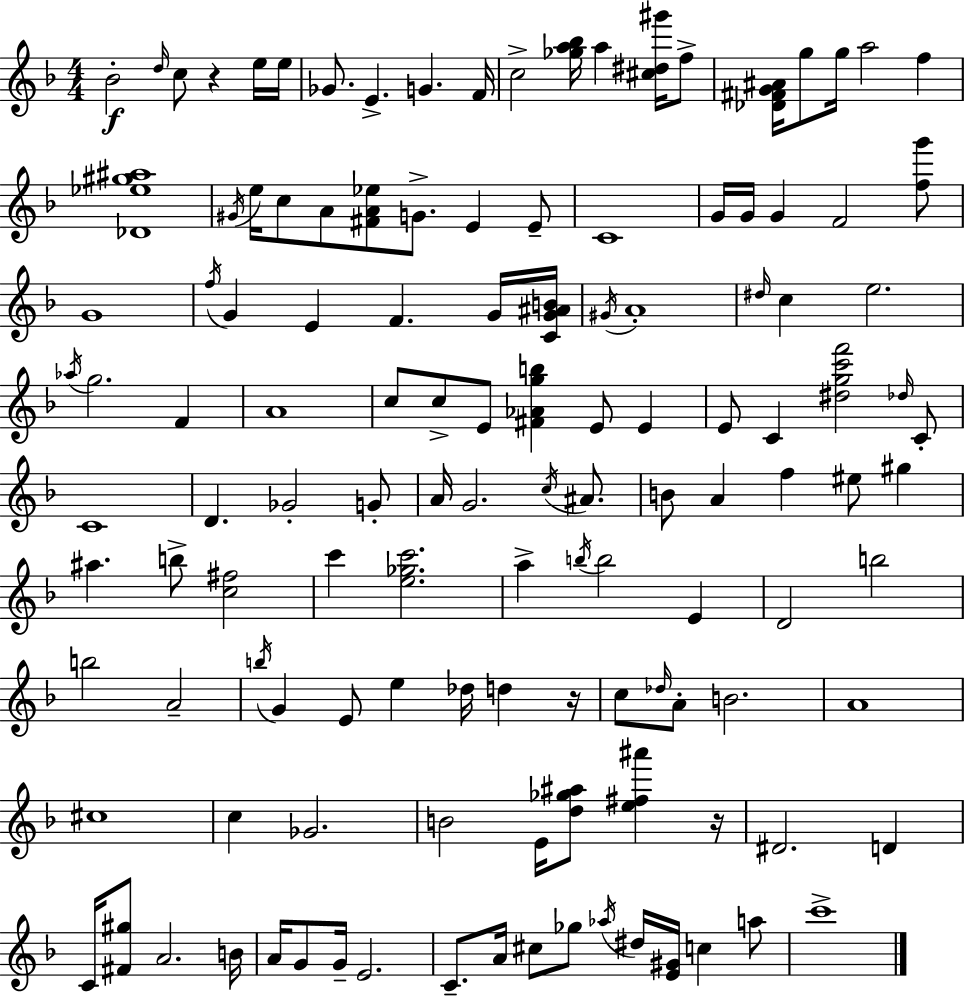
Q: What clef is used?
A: treble